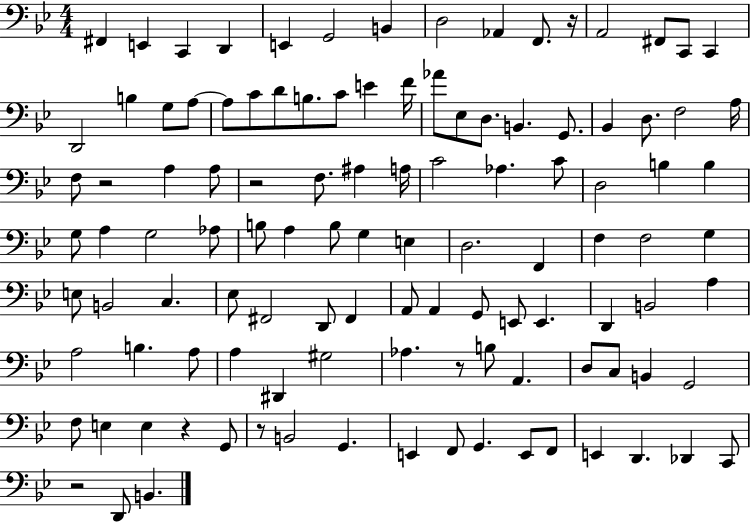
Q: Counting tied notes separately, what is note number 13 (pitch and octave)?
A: C2